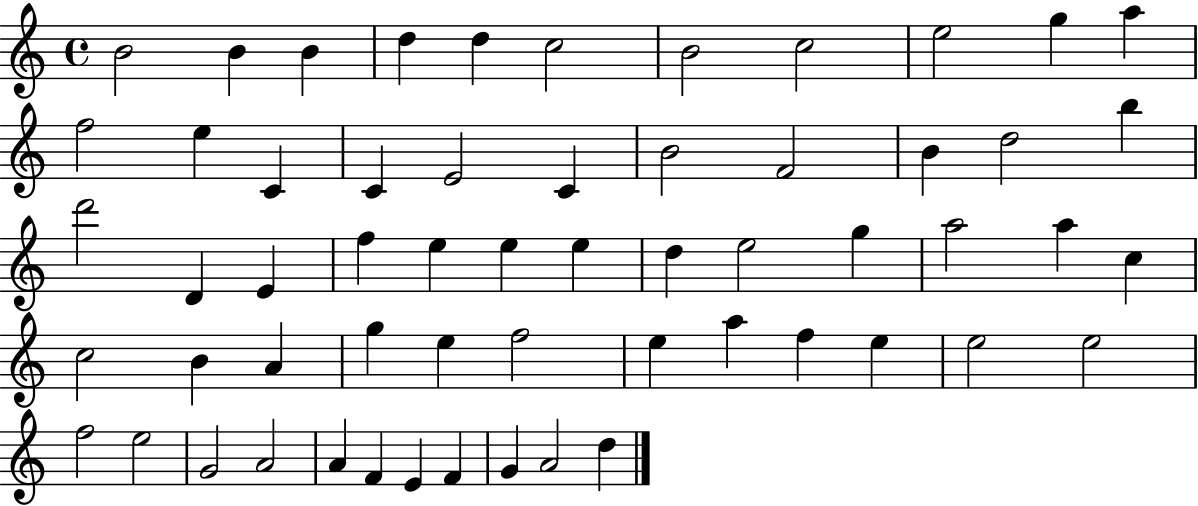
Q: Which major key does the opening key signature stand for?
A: C major